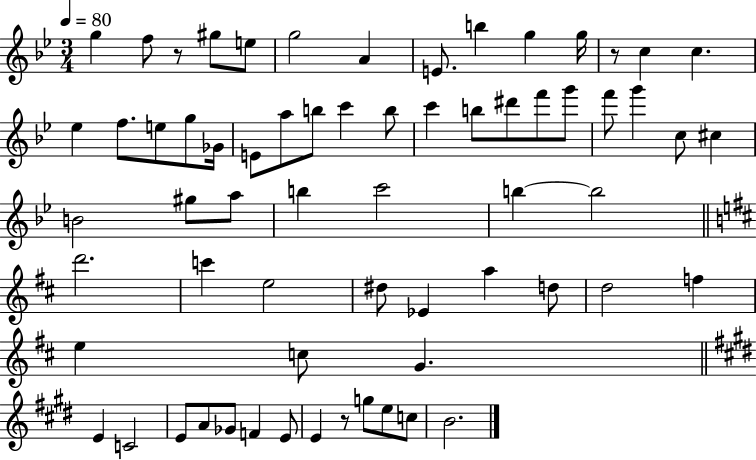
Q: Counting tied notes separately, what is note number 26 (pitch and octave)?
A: F6